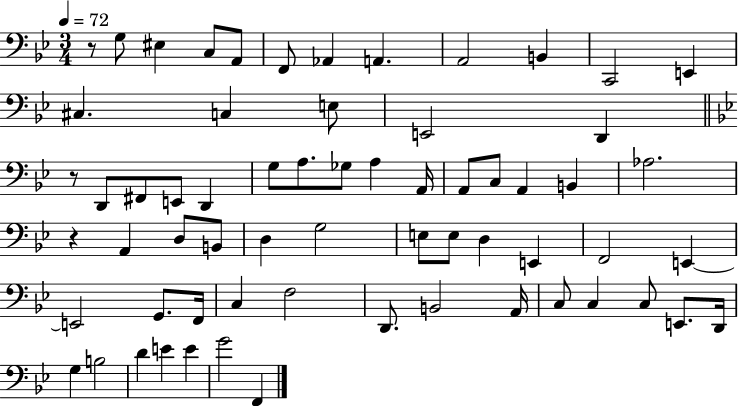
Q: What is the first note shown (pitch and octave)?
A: G3